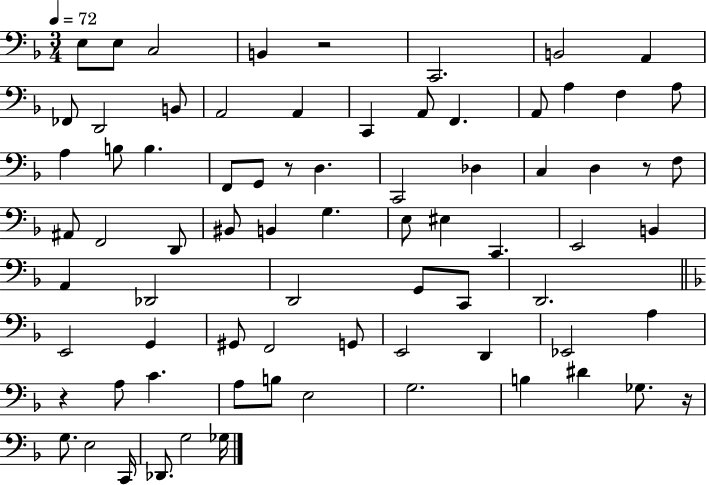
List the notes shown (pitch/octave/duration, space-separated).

E3/e E3/e C3/h B2/q R/h C2/h. B2/h A2/q Fb2/e D2/h B2/e A2/h A2/q C2/q A2/e F2/q. A2/e A3/q F3/q A3/e A3/q B3/e B3/q. F2/e G2/e R/e D3/q. C2/h Db3/q C3/q D3/q R/e F3/e A#2/e F2/h D2/e B#2/e B2/q G3/q. E3/e E#3/q C2/q. E2/h B2/q A2/q Db2/h D2/h G2/e C2/e D2/h. E2/h G2/q G#2/e F2/h G2/e E2/h D2/q Eb2/h A3/q R/q A3/e C4/q. A3/e B3/e E3/h G3/h. B3/q D#4/q Gb3/e. R/s G3/e. E3/h C2/s Db2/e. G3/h Gb3/s